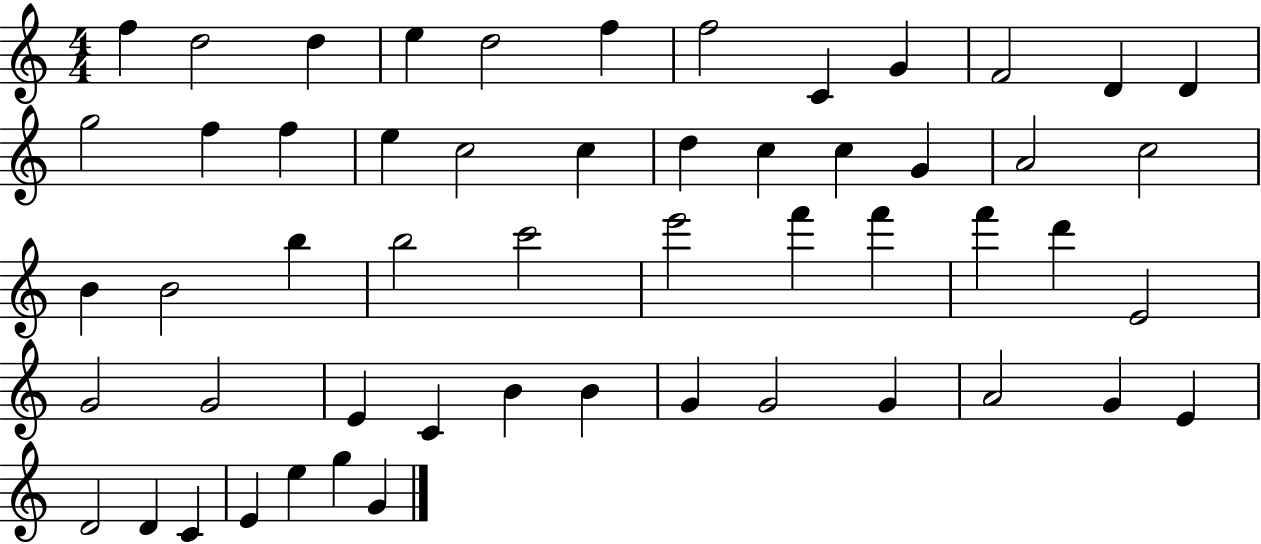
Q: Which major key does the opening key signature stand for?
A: C major